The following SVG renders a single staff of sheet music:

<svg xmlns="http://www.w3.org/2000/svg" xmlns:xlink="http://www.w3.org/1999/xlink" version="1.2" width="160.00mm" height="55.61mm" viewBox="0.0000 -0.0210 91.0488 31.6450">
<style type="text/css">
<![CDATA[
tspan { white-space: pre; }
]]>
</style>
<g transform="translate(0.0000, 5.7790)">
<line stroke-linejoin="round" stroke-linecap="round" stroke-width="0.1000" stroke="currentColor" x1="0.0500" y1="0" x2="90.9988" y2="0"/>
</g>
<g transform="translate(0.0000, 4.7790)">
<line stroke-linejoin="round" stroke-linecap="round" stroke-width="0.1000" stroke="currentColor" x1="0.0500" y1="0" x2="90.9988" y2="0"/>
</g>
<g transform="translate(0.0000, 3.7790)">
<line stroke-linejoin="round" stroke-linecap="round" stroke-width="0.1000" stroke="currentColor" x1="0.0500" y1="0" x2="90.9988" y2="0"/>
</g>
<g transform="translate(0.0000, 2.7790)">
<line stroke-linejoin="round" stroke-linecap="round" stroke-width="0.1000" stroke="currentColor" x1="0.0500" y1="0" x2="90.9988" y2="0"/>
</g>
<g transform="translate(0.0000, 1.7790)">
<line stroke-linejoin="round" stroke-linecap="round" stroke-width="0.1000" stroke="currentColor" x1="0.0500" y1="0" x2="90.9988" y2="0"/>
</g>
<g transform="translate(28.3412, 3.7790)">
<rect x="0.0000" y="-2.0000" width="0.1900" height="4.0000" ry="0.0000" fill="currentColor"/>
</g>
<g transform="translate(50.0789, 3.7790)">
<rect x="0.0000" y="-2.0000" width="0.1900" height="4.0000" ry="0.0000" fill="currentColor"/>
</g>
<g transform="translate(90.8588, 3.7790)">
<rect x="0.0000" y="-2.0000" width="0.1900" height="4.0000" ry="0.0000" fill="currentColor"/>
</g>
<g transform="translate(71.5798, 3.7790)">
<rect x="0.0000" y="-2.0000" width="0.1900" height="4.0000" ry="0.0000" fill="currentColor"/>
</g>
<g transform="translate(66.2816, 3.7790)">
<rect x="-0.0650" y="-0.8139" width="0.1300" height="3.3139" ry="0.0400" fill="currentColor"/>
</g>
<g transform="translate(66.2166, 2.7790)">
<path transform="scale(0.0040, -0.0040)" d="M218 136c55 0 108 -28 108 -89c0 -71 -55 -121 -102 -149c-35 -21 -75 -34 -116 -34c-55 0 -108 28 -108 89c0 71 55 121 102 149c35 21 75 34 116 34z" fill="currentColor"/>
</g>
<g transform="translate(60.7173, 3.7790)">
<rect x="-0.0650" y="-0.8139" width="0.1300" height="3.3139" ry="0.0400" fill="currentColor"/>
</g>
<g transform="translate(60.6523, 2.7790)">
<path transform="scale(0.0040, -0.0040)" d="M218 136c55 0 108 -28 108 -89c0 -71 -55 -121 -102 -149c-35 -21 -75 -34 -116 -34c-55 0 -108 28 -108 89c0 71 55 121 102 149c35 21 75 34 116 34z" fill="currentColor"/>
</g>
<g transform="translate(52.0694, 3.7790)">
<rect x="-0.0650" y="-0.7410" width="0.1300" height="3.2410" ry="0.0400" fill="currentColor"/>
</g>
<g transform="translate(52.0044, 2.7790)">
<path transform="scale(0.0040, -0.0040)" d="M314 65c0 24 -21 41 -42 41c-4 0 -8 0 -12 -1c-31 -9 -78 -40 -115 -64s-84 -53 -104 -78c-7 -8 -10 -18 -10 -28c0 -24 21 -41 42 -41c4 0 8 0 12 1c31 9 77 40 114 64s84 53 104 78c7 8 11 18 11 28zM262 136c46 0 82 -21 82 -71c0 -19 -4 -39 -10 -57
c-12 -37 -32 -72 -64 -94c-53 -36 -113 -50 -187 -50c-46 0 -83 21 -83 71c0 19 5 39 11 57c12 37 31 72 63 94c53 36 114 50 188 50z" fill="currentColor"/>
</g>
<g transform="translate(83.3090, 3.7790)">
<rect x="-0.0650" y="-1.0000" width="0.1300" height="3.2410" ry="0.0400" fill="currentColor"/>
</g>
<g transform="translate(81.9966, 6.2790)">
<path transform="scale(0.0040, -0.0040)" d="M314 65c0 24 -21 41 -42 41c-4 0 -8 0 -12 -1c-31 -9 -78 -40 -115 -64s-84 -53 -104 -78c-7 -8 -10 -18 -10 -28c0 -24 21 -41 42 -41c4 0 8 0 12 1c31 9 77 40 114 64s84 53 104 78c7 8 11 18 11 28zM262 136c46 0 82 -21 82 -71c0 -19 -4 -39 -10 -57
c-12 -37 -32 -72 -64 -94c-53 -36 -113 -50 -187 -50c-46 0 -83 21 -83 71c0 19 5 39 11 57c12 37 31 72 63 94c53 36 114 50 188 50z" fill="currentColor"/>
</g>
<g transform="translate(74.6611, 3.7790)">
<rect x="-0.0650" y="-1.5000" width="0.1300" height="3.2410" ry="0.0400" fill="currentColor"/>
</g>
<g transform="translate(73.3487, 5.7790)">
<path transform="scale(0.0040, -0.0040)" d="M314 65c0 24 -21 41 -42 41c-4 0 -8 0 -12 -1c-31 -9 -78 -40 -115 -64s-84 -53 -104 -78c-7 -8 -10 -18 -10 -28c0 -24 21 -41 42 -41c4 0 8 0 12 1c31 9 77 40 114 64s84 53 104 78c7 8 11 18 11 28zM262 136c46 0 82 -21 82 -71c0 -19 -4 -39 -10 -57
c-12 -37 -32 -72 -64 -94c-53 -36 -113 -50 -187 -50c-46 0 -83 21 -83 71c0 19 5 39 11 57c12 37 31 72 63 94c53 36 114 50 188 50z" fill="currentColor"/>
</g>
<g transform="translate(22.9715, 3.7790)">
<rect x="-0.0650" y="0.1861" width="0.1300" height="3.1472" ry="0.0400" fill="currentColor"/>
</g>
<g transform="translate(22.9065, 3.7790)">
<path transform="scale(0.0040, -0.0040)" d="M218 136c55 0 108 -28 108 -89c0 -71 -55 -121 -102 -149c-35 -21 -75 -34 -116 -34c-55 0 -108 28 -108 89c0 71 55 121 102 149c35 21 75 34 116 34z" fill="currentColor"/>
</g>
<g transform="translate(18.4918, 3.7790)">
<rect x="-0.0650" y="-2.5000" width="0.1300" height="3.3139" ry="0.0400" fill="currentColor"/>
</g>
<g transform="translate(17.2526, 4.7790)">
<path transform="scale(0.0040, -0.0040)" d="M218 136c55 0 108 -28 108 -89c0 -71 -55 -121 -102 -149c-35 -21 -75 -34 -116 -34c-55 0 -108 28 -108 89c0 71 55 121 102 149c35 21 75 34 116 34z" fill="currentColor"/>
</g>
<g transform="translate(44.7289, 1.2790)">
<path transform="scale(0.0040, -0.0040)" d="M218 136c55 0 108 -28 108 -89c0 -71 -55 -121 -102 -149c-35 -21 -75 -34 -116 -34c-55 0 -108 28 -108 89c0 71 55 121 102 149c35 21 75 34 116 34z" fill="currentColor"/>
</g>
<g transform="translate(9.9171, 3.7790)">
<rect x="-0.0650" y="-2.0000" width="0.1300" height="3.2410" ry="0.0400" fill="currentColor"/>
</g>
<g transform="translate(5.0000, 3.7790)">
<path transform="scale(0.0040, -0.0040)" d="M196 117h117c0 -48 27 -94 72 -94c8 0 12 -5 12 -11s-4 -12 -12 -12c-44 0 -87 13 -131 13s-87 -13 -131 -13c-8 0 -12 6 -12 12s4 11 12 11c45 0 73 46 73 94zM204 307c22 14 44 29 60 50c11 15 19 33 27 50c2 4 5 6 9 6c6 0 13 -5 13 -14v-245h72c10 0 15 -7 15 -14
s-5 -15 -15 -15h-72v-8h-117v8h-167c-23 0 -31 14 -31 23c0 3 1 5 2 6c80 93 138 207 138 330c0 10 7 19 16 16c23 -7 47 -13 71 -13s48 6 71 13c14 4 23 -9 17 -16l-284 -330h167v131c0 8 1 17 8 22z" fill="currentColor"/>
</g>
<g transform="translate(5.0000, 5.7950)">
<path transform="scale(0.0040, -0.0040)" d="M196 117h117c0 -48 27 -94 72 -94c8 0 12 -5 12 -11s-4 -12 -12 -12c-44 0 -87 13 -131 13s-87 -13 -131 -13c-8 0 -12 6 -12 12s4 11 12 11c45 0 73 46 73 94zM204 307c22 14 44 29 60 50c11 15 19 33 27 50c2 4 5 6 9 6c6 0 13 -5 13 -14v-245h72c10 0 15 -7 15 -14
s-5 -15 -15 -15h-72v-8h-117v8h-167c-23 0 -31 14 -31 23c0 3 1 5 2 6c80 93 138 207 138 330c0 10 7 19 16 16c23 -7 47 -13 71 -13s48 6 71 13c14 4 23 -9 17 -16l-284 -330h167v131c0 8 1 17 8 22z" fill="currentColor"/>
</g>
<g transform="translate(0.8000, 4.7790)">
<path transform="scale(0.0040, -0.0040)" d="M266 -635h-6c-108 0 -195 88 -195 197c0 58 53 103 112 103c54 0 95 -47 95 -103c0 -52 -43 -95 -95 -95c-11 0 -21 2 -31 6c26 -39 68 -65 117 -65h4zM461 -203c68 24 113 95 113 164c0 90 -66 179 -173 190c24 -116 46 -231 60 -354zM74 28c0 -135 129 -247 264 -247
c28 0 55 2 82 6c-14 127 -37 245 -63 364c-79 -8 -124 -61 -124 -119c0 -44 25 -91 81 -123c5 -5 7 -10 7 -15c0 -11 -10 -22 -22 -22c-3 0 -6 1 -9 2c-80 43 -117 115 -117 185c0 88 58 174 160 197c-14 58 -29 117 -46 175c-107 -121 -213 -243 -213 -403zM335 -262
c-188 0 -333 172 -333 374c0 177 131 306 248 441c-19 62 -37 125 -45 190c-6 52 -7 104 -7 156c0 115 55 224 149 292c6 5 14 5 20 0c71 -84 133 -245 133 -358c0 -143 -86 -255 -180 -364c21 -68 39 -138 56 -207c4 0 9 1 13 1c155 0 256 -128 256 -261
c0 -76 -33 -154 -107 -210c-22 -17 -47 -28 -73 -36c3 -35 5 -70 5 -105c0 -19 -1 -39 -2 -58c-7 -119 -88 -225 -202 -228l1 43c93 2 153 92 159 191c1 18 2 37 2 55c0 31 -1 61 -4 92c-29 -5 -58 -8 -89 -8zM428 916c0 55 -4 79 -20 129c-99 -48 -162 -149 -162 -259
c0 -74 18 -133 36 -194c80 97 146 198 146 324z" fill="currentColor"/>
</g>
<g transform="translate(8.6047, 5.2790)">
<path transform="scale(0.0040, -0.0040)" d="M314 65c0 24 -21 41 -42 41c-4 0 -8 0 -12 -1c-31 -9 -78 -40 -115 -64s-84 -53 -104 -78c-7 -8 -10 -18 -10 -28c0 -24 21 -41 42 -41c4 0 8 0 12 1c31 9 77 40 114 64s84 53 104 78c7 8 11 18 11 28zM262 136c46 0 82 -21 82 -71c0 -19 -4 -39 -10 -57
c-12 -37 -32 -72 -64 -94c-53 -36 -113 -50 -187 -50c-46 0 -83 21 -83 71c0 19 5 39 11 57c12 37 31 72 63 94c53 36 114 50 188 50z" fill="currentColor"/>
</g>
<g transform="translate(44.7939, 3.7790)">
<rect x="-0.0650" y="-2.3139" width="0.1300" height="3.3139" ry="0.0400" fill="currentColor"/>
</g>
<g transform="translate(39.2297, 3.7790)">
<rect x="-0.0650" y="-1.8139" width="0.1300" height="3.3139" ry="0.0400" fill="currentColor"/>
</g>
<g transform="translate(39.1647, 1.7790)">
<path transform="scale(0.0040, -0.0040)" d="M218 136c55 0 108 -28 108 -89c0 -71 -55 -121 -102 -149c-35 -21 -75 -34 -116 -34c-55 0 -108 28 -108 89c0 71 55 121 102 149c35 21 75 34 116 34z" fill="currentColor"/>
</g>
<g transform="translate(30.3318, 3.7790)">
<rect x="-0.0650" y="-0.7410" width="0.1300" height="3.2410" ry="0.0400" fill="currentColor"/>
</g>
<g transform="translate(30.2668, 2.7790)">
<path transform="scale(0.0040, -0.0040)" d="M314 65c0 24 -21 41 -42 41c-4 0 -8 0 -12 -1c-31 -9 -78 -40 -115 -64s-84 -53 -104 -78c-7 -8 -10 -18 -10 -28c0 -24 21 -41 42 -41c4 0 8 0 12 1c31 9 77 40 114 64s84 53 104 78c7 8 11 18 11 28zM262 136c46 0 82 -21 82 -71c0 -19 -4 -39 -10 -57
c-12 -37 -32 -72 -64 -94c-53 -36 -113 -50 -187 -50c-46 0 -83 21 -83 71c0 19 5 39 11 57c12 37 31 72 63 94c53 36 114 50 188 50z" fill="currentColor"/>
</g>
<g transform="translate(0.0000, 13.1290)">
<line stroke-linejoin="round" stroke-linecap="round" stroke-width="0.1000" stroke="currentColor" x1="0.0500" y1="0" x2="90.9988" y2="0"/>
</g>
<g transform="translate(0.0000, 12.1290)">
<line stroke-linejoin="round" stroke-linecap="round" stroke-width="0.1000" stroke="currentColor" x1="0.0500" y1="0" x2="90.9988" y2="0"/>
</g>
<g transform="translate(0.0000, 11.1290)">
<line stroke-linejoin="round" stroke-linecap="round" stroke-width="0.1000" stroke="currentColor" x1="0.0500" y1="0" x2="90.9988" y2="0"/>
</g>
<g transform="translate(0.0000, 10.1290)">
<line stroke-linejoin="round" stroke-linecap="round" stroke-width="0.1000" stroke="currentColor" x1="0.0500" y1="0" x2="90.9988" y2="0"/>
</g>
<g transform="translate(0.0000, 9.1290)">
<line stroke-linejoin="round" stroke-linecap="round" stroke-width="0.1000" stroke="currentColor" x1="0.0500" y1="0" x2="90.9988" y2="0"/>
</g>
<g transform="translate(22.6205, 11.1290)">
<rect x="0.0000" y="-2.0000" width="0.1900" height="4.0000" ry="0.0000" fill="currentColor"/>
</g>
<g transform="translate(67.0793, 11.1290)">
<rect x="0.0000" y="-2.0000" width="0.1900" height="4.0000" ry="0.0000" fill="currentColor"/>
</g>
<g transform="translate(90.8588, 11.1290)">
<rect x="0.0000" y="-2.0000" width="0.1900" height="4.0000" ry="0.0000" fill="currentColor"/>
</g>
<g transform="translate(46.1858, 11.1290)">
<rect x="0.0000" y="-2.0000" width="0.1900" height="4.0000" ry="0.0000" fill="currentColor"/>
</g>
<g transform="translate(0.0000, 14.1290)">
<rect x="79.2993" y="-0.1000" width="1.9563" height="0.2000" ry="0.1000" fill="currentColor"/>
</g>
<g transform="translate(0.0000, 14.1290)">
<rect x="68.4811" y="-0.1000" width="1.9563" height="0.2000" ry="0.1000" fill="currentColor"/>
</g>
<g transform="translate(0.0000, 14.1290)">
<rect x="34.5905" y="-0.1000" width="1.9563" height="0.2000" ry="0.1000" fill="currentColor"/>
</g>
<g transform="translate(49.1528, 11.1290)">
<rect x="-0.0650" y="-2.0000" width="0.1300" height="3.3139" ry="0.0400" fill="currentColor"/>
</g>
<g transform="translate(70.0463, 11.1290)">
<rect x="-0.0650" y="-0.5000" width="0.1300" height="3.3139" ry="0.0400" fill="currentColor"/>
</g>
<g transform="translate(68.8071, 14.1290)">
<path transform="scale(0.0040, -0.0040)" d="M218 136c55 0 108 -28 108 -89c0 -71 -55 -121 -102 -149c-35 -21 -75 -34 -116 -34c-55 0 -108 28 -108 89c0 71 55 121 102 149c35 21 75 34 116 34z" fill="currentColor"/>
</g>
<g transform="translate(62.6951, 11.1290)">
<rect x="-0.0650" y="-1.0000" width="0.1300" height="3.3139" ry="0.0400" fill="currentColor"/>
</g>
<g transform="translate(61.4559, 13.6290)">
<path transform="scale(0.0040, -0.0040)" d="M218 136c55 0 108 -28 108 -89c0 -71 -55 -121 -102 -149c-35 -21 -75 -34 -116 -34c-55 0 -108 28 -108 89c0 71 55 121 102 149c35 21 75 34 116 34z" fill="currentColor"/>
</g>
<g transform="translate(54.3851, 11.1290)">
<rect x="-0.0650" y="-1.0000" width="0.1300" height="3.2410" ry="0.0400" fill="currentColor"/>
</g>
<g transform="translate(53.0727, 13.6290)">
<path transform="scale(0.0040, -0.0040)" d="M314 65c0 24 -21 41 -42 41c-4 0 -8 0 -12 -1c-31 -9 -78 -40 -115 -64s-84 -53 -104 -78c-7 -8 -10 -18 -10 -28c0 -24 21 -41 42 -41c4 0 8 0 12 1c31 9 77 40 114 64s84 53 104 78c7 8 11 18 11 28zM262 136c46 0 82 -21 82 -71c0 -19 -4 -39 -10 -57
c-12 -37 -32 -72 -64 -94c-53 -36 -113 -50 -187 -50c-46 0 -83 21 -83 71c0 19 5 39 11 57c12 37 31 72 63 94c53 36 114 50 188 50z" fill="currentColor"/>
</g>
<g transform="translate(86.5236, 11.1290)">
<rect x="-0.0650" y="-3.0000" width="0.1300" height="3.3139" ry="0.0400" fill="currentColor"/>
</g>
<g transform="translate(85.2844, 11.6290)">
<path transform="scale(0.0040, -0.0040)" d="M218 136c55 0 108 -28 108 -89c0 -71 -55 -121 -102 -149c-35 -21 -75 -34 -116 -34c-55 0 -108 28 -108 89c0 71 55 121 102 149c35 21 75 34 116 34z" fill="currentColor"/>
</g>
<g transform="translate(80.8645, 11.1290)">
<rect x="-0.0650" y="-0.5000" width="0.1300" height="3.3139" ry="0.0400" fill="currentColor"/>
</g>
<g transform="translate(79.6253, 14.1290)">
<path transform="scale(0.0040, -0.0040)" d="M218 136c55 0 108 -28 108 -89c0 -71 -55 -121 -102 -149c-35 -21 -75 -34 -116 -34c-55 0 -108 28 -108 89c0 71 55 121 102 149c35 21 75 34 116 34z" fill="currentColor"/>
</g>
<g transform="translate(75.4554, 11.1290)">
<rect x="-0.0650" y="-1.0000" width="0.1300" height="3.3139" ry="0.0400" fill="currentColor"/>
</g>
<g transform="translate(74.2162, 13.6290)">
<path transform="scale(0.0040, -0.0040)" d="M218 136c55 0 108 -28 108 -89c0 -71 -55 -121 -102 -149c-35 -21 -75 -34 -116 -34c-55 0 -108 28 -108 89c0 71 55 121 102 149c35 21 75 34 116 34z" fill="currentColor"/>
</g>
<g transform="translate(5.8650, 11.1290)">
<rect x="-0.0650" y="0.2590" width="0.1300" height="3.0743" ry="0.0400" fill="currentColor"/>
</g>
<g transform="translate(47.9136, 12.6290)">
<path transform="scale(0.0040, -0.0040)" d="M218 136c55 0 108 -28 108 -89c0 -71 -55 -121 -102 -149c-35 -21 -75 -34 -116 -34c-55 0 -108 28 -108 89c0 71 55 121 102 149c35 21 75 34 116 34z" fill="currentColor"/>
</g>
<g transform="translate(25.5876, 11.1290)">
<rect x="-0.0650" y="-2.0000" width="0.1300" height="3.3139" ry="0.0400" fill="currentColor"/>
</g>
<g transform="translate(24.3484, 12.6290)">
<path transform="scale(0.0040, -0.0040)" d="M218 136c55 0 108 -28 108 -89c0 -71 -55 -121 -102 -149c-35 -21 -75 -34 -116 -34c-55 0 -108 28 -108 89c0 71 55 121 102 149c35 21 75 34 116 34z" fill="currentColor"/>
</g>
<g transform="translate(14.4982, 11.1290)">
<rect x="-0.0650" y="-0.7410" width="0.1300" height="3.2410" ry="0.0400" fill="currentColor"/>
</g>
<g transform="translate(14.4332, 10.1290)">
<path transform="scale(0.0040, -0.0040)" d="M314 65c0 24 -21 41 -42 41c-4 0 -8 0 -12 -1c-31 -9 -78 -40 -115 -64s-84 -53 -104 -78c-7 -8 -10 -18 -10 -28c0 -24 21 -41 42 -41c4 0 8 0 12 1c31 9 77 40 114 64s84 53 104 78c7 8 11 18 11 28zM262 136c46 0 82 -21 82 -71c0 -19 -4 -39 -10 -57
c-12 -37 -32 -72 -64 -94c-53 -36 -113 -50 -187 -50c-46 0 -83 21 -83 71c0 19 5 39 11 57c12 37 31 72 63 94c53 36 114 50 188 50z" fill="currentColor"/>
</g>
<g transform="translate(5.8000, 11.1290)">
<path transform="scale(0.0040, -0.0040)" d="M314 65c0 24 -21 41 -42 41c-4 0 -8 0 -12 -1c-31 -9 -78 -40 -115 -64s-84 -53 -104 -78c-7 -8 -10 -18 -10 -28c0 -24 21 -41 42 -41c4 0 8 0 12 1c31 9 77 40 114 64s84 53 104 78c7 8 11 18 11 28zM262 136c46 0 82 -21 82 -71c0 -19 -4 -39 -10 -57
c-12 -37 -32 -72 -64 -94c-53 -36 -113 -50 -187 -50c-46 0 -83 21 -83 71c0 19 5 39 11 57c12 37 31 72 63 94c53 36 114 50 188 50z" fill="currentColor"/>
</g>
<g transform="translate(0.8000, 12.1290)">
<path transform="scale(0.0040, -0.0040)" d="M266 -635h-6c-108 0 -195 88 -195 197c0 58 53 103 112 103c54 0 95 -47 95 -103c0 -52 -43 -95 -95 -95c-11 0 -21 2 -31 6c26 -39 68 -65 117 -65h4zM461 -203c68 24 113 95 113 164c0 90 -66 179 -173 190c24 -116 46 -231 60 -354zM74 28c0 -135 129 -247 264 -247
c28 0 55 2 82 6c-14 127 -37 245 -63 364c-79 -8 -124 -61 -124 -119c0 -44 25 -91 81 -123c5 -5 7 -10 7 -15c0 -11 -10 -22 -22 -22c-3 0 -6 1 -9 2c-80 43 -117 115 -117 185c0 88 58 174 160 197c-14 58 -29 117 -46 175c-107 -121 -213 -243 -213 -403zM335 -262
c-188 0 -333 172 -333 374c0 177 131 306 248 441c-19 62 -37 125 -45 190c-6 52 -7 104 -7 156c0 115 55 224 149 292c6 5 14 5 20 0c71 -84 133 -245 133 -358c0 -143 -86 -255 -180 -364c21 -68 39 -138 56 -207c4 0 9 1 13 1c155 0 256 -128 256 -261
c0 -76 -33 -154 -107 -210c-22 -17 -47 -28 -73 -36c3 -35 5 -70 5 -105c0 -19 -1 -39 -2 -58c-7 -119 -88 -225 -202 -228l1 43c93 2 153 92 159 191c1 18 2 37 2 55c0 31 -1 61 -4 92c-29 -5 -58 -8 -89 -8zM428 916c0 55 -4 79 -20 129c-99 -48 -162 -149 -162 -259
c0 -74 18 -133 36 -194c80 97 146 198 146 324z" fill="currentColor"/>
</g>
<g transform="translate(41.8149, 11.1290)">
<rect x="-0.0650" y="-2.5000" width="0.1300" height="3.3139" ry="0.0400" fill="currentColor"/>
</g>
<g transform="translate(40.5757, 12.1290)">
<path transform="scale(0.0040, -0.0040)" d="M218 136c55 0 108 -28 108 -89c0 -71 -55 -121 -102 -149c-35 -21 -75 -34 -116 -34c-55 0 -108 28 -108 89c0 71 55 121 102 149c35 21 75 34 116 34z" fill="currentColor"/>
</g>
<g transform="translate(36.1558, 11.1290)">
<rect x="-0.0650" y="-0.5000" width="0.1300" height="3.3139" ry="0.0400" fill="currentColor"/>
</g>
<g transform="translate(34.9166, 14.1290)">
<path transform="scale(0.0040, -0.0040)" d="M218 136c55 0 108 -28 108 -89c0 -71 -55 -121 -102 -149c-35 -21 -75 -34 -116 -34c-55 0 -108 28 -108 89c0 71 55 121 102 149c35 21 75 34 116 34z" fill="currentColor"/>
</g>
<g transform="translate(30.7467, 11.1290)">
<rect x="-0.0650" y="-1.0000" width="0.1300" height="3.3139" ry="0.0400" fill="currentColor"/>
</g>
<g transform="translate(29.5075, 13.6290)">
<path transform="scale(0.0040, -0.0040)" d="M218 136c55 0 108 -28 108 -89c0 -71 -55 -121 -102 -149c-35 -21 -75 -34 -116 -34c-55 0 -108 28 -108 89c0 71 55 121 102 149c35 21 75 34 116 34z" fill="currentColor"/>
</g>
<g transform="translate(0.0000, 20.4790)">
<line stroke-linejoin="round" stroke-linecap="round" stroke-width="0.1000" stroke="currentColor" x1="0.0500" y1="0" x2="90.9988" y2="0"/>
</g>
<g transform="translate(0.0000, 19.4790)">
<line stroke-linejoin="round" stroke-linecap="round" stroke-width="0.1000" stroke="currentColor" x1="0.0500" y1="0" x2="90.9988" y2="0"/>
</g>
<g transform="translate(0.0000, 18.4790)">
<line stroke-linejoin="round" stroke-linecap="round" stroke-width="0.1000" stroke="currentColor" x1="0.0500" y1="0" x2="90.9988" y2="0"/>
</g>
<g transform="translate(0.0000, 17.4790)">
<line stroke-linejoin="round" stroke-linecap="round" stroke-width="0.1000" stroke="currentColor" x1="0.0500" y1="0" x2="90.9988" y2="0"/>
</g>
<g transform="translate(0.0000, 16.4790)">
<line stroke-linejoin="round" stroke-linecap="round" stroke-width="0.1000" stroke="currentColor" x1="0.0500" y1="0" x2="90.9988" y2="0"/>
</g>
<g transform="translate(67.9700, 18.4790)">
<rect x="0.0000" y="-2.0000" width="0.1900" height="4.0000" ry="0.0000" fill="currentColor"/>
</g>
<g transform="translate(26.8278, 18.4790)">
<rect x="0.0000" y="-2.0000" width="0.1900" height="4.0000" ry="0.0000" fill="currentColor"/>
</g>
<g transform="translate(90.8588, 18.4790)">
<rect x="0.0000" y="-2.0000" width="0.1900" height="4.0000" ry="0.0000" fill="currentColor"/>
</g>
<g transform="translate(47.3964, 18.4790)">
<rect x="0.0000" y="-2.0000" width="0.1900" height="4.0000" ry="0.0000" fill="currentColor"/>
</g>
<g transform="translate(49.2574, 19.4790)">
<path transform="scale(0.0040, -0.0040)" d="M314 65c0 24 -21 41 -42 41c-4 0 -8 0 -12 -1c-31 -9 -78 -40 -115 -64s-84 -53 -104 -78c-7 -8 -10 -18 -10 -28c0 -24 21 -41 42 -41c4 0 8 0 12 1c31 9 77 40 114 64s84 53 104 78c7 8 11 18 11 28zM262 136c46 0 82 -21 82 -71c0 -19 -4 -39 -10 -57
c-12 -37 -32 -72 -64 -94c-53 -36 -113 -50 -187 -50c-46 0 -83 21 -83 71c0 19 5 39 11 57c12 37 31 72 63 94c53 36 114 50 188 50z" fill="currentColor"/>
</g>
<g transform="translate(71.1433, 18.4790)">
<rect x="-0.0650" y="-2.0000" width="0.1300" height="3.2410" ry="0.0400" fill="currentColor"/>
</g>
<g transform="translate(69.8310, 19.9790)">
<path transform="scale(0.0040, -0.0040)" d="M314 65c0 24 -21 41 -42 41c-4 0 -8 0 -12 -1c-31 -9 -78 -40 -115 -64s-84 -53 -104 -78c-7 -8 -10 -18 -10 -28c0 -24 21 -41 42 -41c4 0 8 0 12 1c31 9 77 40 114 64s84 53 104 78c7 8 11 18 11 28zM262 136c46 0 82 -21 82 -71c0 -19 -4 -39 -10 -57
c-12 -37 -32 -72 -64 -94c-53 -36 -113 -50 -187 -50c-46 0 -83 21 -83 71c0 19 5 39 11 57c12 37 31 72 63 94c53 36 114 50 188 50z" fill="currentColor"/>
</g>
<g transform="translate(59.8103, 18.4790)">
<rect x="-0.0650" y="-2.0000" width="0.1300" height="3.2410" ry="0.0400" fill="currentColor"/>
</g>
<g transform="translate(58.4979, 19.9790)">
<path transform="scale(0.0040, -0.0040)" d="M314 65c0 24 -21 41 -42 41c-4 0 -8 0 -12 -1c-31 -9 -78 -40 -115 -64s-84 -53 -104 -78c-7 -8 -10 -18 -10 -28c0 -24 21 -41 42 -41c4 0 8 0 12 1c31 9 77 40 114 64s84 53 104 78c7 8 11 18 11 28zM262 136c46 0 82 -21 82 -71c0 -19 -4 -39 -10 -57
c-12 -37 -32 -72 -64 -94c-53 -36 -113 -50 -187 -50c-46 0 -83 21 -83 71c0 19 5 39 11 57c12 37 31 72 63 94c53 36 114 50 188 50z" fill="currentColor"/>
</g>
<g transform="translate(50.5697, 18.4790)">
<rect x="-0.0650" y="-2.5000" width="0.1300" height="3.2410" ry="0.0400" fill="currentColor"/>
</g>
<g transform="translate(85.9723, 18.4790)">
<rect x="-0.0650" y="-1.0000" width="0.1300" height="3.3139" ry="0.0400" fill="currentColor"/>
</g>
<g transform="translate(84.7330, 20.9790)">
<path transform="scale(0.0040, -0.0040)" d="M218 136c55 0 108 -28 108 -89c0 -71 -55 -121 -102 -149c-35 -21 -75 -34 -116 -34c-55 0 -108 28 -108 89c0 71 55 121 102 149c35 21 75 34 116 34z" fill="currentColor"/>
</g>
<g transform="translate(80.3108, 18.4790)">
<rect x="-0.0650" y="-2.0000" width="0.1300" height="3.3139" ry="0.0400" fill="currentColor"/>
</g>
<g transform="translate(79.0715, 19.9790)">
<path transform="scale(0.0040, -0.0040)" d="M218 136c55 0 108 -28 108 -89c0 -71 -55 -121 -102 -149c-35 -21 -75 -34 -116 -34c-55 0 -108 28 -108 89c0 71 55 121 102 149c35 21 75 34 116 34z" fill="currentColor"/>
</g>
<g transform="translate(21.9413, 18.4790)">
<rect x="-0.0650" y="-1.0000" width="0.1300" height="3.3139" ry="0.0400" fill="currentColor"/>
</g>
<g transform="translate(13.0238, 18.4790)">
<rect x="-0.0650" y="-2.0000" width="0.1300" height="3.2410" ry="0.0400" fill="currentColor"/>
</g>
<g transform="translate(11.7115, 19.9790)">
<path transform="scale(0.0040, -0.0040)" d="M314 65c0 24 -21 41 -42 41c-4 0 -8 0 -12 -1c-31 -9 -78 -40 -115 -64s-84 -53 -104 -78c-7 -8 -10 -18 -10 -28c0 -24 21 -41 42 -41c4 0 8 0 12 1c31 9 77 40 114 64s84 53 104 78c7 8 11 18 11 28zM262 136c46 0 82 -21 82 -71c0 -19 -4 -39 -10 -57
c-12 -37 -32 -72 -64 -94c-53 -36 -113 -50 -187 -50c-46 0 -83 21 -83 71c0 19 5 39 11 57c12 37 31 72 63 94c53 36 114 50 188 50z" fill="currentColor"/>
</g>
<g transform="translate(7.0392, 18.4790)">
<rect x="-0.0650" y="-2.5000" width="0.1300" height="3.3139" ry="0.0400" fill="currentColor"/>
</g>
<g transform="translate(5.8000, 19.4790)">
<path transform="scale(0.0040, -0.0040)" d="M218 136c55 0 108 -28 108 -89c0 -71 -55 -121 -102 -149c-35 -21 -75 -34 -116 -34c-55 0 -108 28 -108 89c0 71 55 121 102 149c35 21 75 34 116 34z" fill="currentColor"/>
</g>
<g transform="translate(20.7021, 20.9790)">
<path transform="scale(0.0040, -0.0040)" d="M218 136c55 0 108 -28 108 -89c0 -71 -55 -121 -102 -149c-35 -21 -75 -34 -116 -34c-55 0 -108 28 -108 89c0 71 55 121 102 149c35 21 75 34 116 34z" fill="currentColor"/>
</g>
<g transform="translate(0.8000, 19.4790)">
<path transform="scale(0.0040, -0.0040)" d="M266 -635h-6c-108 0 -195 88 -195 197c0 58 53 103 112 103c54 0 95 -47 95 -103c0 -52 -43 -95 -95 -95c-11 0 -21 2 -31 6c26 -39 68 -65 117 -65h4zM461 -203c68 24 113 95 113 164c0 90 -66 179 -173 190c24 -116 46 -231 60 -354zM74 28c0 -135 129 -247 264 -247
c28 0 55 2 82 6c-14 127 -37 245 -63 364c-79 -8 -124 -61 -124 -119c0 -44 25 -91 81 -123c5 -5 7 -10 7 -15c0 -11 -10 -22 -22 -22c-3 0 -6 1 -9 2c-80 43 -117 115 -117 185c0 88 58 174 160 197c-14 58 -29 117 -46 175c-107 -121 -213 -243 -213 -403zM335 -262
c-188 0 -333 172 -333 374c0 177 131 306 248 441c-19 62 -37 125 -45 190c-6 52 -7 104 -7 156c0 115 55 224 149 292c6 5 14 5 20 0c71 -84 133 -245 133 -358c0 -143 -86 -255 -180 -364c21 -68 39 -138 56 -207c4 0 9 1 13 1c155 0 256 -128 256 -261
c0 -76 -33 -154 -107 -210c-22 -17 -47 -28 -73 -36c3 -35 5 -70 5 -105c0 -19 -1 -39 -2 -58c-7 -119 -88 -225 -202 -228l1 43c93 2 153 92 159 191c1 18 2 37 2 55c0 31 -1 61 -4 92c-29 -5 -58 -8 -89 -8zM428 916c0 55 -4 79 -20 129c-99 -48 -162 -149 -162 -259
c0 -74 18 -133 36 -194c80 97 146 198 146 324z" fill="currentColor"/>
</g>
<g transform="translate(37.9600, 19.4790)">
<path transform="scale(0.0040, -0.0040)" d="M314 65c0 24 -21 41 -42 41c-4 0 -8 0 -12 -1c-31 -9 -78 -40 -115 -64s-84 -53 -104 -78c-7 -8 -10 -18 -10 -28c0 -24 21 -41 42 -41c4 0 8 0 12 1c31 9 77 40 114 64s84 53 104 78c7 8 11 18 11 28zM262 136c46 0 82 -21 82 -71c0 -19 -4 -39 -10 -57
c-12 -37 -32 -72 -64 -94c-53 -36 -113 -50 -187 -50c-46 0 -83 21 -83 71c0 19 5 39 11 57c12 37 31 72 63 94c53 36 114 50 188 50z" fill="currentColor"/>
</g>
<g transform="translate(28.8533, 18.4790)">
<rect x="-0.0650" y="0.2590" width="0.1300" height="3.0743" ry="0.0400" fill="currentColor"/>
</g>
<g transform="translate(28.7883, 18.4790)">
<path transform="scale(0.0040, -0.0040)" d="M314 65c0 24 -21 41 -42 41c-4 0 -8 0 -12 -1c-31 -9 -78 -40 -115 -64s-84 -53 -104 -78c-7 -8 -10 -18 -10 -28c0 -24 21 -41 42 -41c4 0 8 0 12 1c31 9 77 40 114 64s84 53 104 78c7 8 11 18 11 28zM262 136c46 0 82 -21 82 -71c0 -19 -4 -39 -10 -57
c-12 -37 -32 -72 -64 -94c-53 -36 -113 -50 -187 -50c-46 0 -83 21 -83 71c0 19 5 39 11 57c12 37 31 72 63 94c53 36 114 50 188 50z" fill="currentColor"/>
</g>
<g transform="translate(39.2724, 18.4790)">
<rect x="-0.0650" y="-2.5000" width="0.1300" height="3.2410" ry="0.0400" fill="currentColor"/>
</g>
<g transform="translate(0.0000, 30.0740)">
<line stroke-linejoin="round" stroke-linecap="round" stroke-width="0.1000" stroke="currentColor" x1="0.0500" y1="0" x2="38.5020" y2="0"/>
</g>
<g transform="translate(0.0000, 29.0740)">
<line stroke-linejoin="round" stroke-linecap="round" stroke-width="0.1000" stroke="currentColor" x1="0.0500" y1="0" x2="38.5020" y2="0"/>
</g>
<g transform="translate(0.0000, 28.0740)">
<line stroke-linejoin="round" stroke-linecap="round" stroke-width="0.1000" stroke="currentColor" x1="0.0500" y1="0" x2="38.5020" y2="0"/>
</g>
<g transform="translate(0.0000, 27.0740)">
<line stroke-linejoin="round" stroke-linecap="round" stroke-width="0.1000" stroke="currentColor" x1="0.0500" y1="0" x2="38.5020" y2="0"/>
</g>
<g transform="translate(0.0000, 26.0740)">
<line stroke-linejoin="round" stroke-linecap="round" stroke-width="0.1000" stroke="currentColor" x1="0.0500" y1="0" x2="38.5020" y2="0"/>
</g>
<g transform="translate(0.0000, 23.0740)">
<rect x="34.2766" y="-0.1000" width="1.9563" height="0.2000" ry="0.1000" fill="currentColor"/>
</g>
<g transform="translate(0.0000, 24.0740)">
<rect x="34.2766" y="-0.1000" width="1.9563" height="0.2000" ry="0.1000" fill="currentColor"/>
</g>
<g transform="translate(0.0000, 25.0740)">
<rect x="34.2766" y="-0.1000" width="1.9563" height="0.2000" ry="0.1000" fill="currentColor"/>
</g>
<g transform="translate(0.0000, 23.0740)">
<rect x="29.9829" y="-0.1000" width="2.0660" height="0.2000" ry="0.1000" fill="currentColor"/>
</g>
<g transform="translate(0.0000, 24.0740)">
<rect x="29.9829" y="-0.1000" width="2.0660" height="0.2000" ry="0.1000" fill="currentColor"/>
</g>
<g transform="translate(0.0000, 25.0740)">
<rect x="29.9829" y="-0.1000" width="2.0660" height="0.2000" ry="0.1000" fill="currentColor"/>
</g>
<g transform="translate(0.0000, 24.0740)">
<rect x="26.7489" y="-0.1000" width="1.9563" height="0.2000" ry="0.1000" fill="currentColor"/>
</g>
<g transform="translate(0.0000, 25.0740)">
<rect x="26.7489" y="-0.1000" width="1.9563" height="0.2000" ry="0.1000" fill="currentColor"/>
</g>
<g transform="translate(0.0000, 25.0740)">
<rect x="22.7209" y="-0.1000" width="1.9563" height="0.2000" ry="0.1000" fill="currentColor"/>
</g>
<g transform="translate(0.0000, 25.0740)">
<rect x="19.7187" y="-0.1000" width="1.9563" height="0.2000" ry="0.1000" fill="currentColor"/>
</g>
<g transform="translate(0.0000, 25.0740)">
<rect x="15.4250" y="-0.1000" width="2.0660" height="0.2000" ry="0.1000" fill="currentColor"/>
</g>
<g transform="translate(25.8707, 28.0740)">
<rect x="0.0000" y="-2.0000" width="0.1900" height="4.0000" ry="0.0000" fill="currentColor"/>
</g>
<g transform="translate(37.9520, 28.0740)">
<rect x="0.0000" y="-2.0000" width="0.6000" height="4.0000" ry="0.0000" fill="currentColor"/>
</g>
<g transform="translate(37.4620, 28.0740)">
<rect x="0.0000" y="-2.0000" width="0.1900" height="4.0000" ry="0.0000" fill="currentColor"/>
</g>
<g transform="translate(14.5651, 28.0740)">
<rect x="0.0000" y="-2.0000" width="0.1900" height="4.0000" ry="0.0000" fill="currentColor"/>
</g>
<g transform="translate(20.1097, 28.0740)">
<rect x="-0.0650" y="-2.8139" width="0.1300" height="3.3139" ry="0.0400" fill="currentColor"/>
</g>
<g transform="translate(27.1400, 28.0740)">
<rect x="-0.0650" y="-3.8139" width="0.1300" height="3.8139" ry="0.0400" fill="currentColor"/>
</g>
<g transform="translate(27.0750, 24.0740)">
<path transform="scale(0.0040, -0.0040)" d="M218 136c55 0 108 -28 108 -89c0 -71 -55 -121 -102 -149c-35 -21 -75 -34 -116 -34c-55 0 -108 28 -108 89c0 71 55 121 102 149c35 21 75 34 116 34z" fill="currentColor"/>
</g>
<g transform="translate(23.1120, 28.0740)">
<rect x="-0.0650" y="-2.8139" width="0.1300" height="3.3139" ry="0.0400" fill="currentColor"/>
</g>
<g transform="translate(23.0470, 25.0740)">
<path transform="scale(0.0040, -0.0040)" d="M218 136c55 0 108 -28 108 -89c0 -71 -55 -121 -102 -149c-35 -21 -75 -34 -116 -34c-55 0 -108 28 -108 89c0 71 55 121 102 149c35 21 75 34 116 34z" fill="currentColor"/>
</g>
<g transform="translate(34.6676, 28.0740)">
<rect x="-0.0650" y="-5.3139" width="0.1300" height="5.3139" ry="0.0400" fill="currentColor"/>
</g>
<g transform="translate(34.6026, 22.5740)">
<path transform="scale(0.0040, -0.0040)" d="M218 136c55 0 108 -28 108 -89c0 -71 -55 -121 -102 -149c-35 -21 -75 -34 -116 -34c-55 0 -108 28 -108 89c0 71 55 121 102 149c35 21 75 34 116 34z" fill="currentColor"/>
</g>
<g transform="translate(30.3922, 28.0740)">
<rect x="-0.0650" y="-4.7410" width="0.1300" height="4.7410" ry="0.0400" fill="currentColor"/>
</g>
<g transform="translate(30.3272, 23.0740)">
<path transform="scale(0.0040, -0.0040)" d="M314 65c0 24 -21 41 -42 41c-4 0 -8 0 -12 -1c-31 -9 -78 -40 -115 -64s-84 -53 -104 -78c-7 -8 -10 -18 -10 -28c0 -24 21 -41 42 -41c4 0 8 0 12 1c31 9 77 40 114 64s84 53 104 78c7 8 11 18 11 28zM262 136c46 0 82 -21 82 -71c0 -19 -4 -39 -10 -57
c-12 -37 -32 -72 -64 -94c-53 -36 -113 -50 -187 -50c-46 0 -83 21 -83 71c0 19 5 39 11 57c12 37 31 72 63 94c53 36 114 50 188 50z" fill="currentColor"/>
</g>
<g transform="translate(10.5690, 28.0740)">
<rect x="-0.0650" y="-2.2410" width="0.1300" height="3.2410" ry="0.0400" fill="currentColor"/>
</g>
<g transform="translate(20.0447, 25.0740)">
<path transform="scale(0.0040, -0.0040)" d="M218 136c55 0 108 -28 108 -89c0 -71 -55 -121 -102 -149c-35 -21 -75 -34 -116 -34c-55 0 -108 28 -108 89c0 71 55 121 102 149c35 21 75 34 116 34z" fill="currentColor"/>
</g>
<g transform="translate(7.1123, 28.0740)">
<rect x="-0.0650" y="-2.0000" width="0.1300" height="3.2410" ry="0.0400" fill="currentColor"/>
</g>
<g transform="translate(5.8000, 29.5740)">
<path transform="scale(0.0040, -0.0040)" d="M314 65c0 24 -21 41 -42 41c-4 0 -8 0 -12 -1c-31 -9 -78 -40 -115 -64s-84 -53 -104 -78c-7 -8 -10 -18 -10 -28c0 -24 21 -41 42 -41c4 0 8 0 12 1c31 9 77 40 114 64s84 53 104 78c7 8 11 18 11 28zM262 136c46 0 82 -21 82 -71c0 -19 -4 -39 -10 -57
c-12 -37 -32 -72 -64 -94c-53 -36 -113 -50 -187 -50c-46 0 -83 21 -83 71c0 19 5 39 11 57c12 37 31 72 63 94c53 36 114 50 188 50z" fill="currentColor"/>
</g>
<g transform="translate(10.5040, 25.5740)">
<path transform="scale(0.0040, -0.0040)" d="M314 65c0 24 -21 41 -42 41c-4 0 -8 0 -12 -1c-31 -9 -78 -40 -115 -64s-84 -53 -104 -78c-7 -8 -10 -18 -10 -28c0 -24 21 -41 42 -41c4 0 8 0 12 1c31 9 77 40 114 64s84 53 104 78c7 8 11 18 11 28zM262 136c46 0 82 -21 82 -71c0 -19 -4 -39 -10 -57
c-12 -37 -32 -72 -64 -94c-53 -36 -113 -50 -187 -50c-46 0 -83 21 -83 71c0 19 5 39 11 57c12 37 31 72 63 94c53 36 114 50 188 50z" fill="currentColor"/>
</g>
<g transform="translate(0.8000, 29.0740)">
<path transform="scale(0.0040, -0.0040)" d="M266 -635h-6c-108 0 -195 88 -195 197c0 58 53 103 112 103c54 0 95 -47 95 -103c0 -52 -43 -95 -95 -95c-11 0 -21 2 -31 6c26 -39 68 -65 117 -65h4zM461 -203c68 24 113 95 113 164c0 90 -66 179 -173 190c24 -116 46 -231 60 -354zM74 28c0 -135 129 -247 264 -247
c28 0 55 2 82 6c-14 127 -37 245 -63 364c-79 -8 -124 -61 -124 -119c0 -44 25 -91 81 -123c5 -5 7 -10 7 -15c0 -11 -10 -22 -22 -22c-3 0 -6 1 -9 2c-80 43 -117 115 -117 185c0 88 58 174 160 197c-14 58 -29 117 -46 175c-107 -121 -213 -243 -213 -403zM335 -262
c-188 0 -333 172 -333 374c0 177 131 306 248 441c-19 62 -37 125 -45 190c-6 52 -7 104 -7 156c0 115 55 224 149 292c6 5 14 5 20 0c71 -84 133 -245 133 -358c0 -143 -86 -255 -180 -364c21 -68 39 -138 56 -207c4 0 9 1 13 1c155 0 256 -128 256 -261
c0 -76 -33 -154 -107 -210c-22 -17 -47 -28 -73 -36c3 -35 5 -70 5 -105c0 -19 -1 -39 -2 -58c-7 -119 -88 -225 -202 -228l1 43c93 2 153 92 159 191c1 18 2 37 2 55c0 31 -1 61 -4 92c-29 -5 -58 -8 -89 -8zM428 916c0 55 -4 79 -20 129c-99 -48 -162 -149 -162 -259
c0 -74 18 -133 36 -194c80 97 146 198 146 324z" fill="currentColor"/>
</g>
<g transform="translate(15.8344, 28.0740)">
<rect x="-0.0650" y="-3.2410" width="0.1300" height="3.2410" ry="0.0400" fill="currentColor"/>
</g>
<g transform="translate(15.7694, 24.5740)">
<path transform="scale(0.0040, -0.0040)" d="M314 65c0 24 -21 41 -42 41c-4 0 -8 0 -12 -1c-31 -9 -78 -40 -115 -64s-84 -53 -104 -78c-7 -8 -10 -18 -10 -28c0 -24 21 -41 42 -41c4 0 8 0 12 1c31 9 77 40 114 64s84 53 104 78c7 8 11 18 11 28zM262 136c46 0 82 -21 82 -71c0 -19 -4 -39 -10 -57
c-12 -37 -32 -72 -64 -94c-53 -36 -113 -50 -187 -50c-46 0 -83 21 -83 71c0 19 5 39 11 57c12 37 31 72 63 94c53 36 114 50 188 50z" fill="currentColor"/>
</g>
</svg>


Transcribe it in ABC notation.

X:1
T:
M:4/4
L:1/8
K:C
F4 G2 B2 | d4 f2 g2 | d4 d2 d2 | E4 D4 |
B4 d4 | F2 D2 C2 G2 | F2 D4 D2 | C2 D2 C2 A2 |
G2 F4 D2 | B4 G4 | G4 F4 | F4 F2 D2 |
F4 g4 | b4 a2 a2 | c'2 e'4 f'2 |]